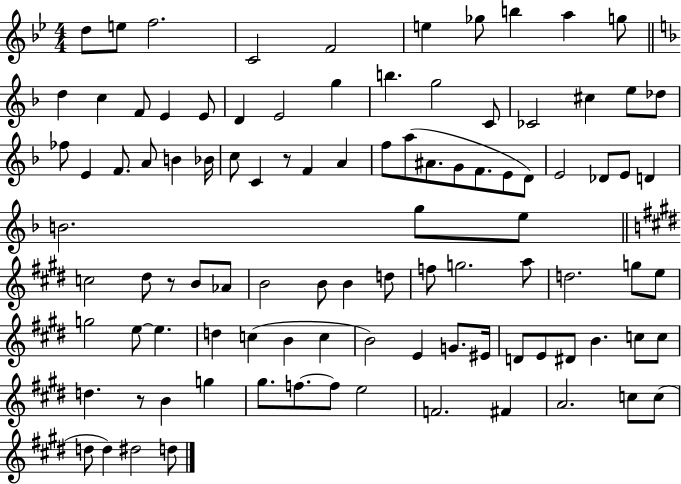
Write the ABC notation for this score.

X:1
T:
M:4/4
L:1/8
K:Bb
d =e f6 | C4 F4 | =e2 _g =b2 a2 =g ||
K:Dm
d2 c2 F E2 E | D2 E4 g2 | =b3 g4 C | _C4 ^c2 e _d |
_f E2 =F3/2 A =B2 _B/2 | c C2 z F2 A2 | f (a ^A3/2 G F3/2 E D) | E4 _D E =D2 |
=B6 g e ||
K:E
=c4 d z B _A | B4 B B2 =d | =f =g6 a | =d6 =g e |
=g4 e- e3 | =d2 (=c2 B2 =c2 | B4) E2 =G3/2 ^E/2 | =D E ^D B3 =c =c |
=d3 z B2 =g2 | g3/2 =f3/2- =f e4 | =F6 ^F2 | A6 =c (=c |
=d =d2) ^d4 =d |]